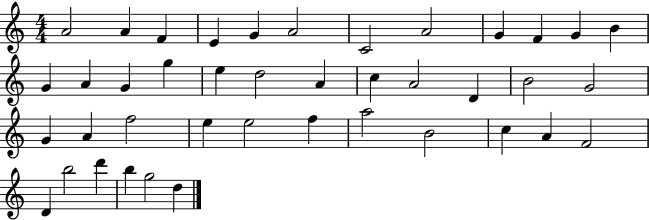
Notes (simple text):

A4/h A4/q F4/q E4/q G4/q A4/h C4/h A4/h G4/q F4/q G4/q B4/q G4/q A4/q G4/q G5/q E5/q D5/h A4/q C5/q A4/h D4/q B4/h G4/h G4/q A4/q F5/h E5/q E5/h F5/q A5/h B4/h C5/q A4/q F4/h D4/q B5/h D6/q B5/q G5/h D5/q